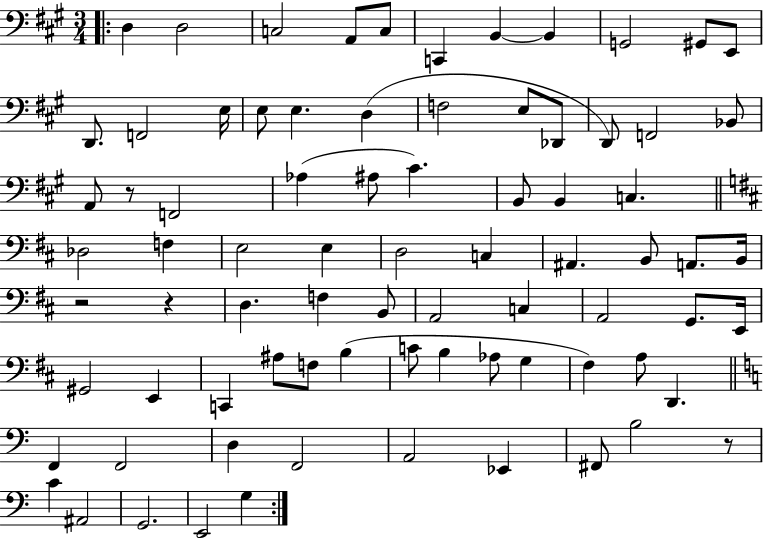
D3/q D3/h C3/h A2/e C3/e C2/q B2/q B2/q G2/h G#2/e E2/e D2/e. F2/h E3/s E3/e E3/q. D3/q F3/h E3/e Db2/e D2/e F2/h Bb2/e A2/e R/e F2/h Ab3/q A#3/e C#4/q. B2/e B2/q C3/q. Db3/h F3/q E3/h E3/q D3/h C3/q A#2/q. B2/e A2/e. B2/s R/h R/q D3/q. F3/q B2/e A2/h C3/q A2/h G2/e. E2/s G#2/h E2/q C2/q A#3/e F3/e B3/q C4/e B3/q Ab3/e G3/q F#3/q A3/e D2/q. F2/q F2/h D3/q F2/h A2/h Eb2/q F#2/e B3/h R/e C4/q A#2/h G2/h. E2/h G3/q